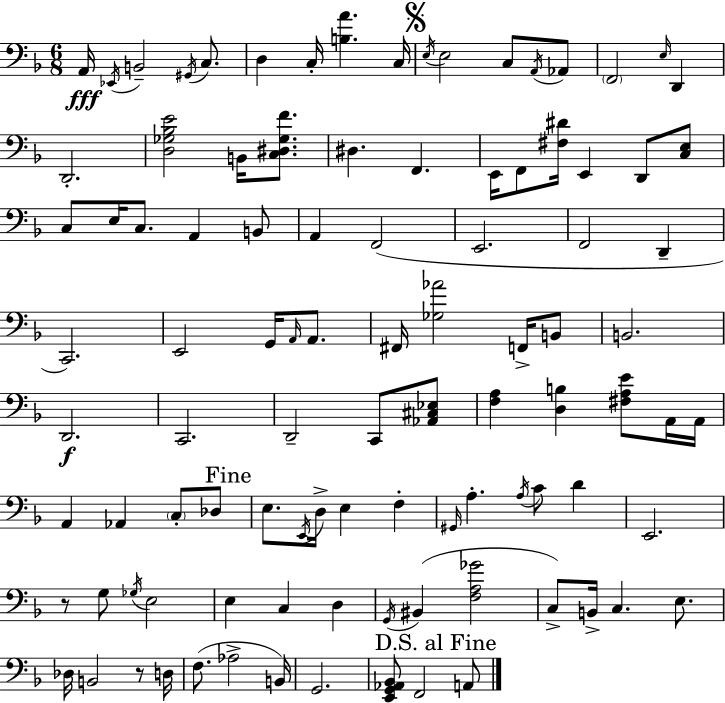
A2/s {Eb2/s} B2/h {G#2/s} C3/e. D3/q C3/s [B3,A4]/q. C3/s {E3/s} E3/h C3/e {A2/s} Ab2/e F2/h {E3/s} D2/q D2/h. [D3,Gb3,Bb3,E4]/h B2/s [C3,D#3,Gb3,F4]/e. D#3/q. F2/q. E2/s F2/e [F#3,D#4]/s E2/q D2/e [C3,E3]/e C3/e E3/s C3/e. A2/q B2/e A2/q F2/h E2/h. F2/h D2/q C2/h. E2/h G2/s {A2/s} A2/e. F#2/s [Gb3,Ab4]/h F2/s B2/e B2/h. D2/h. C2/h. D2/h C2/e [Ab2,C#3,Eb3]/e [F3,A3]/q [D3,B3]/q [F#3,A3,E4]/e A2/s A2/s A2/q Ab2/q C3/e Db3/e E3/e. {E2/s} D3/s E3/q F3/q {G#2/s} A3/q. {A3/s} C4/e D4/q E2/h. R/e G3/e {Gb3/s} E3/h E3/q C3/q D3/q {G2/s} B#2/q [F3,A3,Gb4]/h C3/e B2/s C3/q. E3/e. Db3/s B2/h R/e D3/s F3/e. Ab3/h B2/s G2/h. [E2,G2,Ab2,Bb2]/e F2/h A2/e